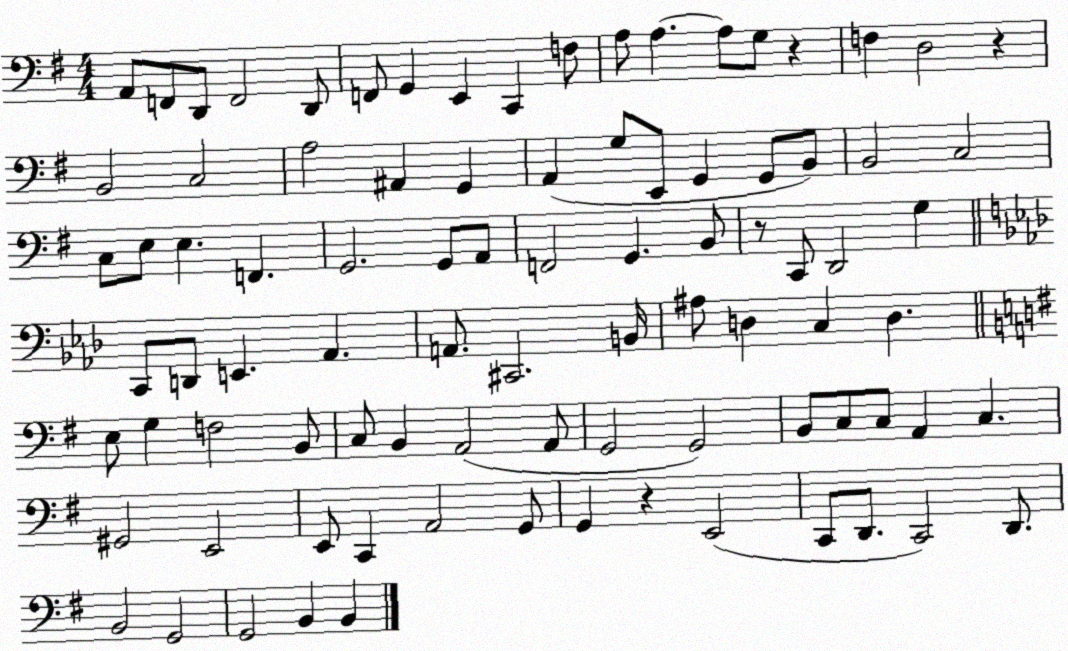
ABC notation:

X:1
T:
M:4/4
L:1/8
K:G clef=bass
A,, =F,, D,, =F,,4 D,, | =F,, G,,2 E,,2 C,,2 =F, | A, A,3- A, G, z2 | =F,2 D,4 z2 |
B,,4 C,4 | A,4 ^A,,2 G,,2 | (A,,2 G, E,, G,,2 G,, B,,) | B,,4 C,4 |
C, E, E,3 =F,,3 | G,,6 G,, A,, | =F,,4 G,,3 B,, | z C,, D,,4 G,2 ||
K:Ab clef=bass
C,, =D,, =E,,3 A,,3 | =A,,3/2 ^C,,6 =B,,/2 | ^A, =D,2 C,2 =D,3 ||
K:G clef=bass
E, G,2 =F,4 B,, | C, B,,2 (A,,4 A,, | G,,4 G,,4) | B,, C, C, A,,2 C,3 |
^G,,4 E,,4 | E,, C,,2 A,,4 G,, | G,,2 z2 (E,,4 | C,, D,,3/2 C,,4) D,,3/2 |
B,,4 G,,4 | G,,4 B,,2 B,,2 |]